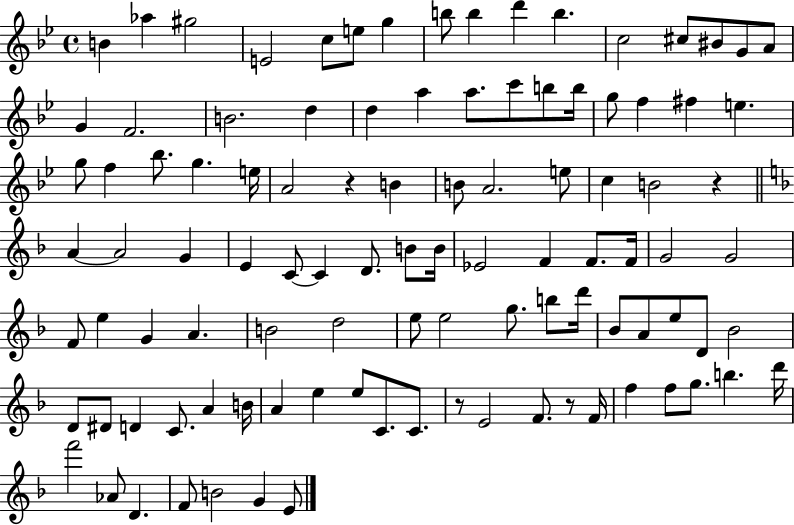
B4/q Ab5/q G#5/h E4/h C5/e E5/e G5/q B5/e B5/q D6/q B5/q. C5/h C#5/e B#4/e G4/e A4/e G4/q F4/h. B4/h. D5/q D5/q A5/q A5/e. C6/e B5/e B5/s G5/e F5/q F#5/q E5/q. G5/e F5/q Bb5/e. G5/q. E5/s A4/h R/q B4/q B4/e A4/h. E5/e C5/q B4/h R/q A4/q A4/h G4/q E4/q C4/e C4/q D4/e. B4/e B4/s Eb4/h F4/q F4/e. F4/s G4/h G4/h F4/e E5/q G4/q A4/q. B4/h D5/h E5/e E5/h G5/e. B5/e D6/s Bb4/e A4/e E5/e D4/e Bb4/h D4/e D#4/e D4/q C4/e. A4/q B4/s A4/q E5/q E5/e C4/e. C4/e. R/e E4/h F4/e. R/e F4/s F5/q F5/e G5/e. B5/q. D6/s F6/h Ab4/e D4/q. F4/e B4/h G4/q E4/e